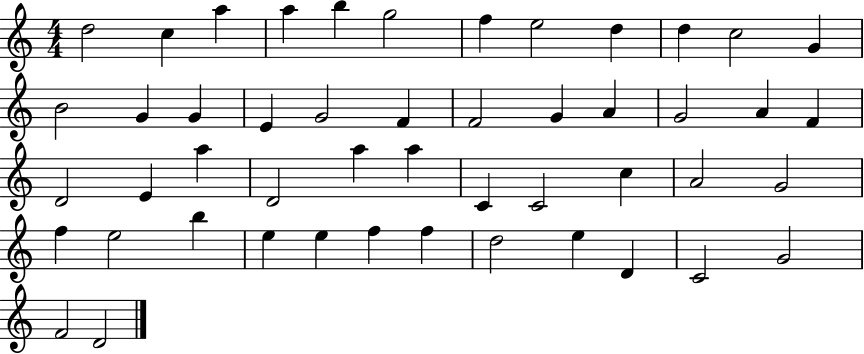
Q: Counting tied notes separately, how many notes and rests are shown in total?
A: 49